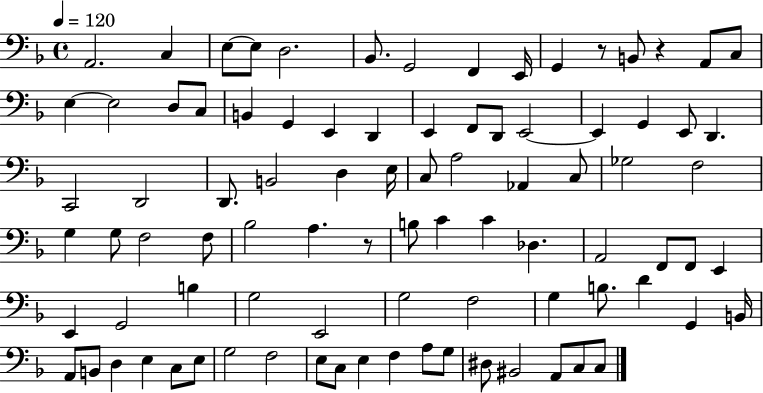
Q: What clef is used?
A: bass